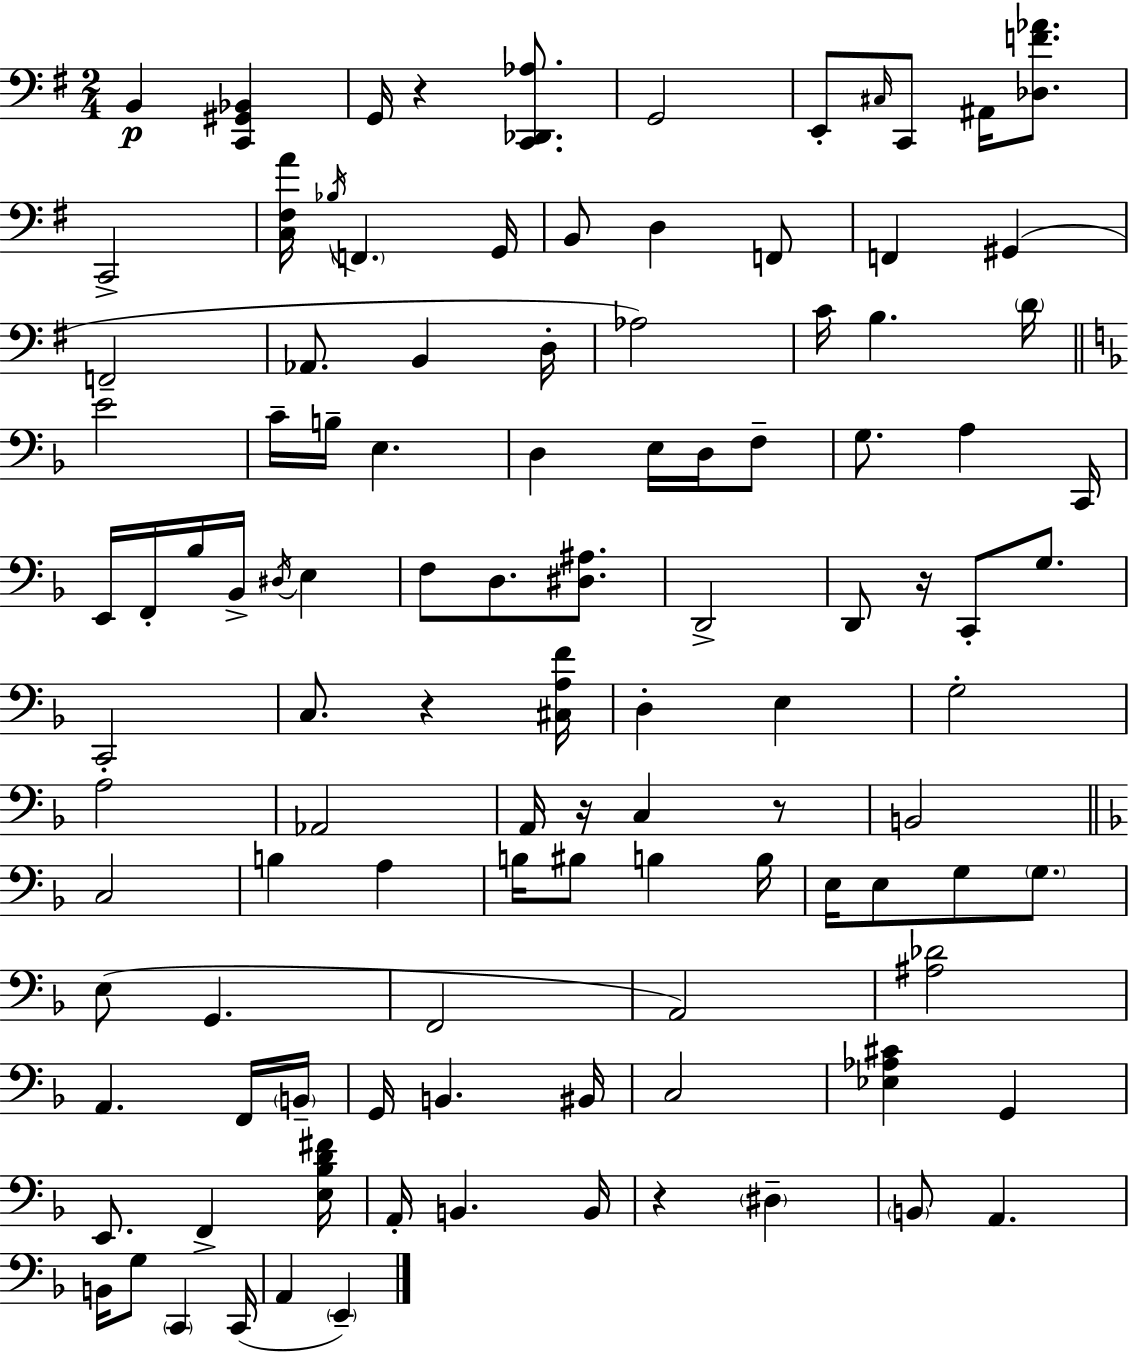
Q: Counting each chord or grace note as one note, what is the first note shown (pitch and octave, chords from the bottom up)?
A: B2